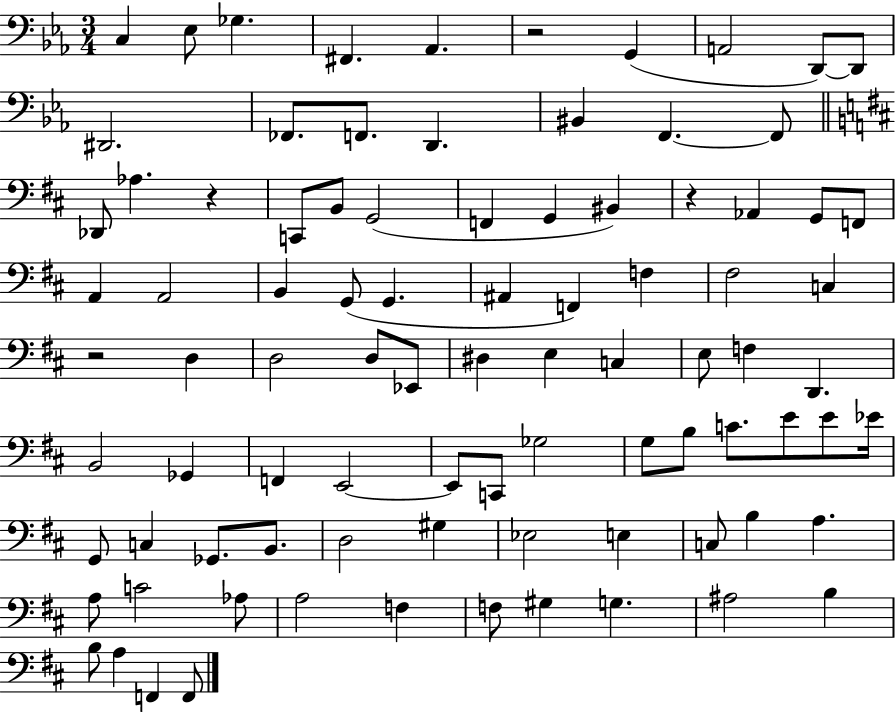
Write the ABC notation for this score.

X:1
T:
M:3/4
L:1/8
K:Eb clef=bass
C,2 E, _G,3 | ^F,,3 A,,3 | z4 (G,,2 | =A,,4 D,,-) D,, |
^D,,6 | _F,,3/2 =F,,3/2 D,,3 | ^B,,2 F,,3- F,, ||
K:D clef=bass
_D,, _A,3 z2 | =C,, B,, (G,,4 | =F,,2 G,,2 ^B,,2) | z2 _A,,2 G,, =F,, |
A,,2 A,,4 | B,,2 (G,, G,,3 | ^A,,2 =F,,2) =F,2 | F,4 =C,2 |
z4 D,2 | D,4 D, _E,, | ^D,2 E,2 =C,2 | E, =F,2 D,,3 |
B,,4 _G,,2 | =F,,2 E,,4- | E,, =C,, _G,4 | G, B, =C3/2 E E _E/2 |
G,, =C,2 _G,,3/2 B,,3/2 | D,4 ^G,2 | _E,4 =E,2 | =C, B,2 A,3 |
A, =C4 _A, | A,4 =F,2 | =F, ^G,2 =G,3 | ^A,4 B,2 |
B, A,2 =F,,2 =F,, |]